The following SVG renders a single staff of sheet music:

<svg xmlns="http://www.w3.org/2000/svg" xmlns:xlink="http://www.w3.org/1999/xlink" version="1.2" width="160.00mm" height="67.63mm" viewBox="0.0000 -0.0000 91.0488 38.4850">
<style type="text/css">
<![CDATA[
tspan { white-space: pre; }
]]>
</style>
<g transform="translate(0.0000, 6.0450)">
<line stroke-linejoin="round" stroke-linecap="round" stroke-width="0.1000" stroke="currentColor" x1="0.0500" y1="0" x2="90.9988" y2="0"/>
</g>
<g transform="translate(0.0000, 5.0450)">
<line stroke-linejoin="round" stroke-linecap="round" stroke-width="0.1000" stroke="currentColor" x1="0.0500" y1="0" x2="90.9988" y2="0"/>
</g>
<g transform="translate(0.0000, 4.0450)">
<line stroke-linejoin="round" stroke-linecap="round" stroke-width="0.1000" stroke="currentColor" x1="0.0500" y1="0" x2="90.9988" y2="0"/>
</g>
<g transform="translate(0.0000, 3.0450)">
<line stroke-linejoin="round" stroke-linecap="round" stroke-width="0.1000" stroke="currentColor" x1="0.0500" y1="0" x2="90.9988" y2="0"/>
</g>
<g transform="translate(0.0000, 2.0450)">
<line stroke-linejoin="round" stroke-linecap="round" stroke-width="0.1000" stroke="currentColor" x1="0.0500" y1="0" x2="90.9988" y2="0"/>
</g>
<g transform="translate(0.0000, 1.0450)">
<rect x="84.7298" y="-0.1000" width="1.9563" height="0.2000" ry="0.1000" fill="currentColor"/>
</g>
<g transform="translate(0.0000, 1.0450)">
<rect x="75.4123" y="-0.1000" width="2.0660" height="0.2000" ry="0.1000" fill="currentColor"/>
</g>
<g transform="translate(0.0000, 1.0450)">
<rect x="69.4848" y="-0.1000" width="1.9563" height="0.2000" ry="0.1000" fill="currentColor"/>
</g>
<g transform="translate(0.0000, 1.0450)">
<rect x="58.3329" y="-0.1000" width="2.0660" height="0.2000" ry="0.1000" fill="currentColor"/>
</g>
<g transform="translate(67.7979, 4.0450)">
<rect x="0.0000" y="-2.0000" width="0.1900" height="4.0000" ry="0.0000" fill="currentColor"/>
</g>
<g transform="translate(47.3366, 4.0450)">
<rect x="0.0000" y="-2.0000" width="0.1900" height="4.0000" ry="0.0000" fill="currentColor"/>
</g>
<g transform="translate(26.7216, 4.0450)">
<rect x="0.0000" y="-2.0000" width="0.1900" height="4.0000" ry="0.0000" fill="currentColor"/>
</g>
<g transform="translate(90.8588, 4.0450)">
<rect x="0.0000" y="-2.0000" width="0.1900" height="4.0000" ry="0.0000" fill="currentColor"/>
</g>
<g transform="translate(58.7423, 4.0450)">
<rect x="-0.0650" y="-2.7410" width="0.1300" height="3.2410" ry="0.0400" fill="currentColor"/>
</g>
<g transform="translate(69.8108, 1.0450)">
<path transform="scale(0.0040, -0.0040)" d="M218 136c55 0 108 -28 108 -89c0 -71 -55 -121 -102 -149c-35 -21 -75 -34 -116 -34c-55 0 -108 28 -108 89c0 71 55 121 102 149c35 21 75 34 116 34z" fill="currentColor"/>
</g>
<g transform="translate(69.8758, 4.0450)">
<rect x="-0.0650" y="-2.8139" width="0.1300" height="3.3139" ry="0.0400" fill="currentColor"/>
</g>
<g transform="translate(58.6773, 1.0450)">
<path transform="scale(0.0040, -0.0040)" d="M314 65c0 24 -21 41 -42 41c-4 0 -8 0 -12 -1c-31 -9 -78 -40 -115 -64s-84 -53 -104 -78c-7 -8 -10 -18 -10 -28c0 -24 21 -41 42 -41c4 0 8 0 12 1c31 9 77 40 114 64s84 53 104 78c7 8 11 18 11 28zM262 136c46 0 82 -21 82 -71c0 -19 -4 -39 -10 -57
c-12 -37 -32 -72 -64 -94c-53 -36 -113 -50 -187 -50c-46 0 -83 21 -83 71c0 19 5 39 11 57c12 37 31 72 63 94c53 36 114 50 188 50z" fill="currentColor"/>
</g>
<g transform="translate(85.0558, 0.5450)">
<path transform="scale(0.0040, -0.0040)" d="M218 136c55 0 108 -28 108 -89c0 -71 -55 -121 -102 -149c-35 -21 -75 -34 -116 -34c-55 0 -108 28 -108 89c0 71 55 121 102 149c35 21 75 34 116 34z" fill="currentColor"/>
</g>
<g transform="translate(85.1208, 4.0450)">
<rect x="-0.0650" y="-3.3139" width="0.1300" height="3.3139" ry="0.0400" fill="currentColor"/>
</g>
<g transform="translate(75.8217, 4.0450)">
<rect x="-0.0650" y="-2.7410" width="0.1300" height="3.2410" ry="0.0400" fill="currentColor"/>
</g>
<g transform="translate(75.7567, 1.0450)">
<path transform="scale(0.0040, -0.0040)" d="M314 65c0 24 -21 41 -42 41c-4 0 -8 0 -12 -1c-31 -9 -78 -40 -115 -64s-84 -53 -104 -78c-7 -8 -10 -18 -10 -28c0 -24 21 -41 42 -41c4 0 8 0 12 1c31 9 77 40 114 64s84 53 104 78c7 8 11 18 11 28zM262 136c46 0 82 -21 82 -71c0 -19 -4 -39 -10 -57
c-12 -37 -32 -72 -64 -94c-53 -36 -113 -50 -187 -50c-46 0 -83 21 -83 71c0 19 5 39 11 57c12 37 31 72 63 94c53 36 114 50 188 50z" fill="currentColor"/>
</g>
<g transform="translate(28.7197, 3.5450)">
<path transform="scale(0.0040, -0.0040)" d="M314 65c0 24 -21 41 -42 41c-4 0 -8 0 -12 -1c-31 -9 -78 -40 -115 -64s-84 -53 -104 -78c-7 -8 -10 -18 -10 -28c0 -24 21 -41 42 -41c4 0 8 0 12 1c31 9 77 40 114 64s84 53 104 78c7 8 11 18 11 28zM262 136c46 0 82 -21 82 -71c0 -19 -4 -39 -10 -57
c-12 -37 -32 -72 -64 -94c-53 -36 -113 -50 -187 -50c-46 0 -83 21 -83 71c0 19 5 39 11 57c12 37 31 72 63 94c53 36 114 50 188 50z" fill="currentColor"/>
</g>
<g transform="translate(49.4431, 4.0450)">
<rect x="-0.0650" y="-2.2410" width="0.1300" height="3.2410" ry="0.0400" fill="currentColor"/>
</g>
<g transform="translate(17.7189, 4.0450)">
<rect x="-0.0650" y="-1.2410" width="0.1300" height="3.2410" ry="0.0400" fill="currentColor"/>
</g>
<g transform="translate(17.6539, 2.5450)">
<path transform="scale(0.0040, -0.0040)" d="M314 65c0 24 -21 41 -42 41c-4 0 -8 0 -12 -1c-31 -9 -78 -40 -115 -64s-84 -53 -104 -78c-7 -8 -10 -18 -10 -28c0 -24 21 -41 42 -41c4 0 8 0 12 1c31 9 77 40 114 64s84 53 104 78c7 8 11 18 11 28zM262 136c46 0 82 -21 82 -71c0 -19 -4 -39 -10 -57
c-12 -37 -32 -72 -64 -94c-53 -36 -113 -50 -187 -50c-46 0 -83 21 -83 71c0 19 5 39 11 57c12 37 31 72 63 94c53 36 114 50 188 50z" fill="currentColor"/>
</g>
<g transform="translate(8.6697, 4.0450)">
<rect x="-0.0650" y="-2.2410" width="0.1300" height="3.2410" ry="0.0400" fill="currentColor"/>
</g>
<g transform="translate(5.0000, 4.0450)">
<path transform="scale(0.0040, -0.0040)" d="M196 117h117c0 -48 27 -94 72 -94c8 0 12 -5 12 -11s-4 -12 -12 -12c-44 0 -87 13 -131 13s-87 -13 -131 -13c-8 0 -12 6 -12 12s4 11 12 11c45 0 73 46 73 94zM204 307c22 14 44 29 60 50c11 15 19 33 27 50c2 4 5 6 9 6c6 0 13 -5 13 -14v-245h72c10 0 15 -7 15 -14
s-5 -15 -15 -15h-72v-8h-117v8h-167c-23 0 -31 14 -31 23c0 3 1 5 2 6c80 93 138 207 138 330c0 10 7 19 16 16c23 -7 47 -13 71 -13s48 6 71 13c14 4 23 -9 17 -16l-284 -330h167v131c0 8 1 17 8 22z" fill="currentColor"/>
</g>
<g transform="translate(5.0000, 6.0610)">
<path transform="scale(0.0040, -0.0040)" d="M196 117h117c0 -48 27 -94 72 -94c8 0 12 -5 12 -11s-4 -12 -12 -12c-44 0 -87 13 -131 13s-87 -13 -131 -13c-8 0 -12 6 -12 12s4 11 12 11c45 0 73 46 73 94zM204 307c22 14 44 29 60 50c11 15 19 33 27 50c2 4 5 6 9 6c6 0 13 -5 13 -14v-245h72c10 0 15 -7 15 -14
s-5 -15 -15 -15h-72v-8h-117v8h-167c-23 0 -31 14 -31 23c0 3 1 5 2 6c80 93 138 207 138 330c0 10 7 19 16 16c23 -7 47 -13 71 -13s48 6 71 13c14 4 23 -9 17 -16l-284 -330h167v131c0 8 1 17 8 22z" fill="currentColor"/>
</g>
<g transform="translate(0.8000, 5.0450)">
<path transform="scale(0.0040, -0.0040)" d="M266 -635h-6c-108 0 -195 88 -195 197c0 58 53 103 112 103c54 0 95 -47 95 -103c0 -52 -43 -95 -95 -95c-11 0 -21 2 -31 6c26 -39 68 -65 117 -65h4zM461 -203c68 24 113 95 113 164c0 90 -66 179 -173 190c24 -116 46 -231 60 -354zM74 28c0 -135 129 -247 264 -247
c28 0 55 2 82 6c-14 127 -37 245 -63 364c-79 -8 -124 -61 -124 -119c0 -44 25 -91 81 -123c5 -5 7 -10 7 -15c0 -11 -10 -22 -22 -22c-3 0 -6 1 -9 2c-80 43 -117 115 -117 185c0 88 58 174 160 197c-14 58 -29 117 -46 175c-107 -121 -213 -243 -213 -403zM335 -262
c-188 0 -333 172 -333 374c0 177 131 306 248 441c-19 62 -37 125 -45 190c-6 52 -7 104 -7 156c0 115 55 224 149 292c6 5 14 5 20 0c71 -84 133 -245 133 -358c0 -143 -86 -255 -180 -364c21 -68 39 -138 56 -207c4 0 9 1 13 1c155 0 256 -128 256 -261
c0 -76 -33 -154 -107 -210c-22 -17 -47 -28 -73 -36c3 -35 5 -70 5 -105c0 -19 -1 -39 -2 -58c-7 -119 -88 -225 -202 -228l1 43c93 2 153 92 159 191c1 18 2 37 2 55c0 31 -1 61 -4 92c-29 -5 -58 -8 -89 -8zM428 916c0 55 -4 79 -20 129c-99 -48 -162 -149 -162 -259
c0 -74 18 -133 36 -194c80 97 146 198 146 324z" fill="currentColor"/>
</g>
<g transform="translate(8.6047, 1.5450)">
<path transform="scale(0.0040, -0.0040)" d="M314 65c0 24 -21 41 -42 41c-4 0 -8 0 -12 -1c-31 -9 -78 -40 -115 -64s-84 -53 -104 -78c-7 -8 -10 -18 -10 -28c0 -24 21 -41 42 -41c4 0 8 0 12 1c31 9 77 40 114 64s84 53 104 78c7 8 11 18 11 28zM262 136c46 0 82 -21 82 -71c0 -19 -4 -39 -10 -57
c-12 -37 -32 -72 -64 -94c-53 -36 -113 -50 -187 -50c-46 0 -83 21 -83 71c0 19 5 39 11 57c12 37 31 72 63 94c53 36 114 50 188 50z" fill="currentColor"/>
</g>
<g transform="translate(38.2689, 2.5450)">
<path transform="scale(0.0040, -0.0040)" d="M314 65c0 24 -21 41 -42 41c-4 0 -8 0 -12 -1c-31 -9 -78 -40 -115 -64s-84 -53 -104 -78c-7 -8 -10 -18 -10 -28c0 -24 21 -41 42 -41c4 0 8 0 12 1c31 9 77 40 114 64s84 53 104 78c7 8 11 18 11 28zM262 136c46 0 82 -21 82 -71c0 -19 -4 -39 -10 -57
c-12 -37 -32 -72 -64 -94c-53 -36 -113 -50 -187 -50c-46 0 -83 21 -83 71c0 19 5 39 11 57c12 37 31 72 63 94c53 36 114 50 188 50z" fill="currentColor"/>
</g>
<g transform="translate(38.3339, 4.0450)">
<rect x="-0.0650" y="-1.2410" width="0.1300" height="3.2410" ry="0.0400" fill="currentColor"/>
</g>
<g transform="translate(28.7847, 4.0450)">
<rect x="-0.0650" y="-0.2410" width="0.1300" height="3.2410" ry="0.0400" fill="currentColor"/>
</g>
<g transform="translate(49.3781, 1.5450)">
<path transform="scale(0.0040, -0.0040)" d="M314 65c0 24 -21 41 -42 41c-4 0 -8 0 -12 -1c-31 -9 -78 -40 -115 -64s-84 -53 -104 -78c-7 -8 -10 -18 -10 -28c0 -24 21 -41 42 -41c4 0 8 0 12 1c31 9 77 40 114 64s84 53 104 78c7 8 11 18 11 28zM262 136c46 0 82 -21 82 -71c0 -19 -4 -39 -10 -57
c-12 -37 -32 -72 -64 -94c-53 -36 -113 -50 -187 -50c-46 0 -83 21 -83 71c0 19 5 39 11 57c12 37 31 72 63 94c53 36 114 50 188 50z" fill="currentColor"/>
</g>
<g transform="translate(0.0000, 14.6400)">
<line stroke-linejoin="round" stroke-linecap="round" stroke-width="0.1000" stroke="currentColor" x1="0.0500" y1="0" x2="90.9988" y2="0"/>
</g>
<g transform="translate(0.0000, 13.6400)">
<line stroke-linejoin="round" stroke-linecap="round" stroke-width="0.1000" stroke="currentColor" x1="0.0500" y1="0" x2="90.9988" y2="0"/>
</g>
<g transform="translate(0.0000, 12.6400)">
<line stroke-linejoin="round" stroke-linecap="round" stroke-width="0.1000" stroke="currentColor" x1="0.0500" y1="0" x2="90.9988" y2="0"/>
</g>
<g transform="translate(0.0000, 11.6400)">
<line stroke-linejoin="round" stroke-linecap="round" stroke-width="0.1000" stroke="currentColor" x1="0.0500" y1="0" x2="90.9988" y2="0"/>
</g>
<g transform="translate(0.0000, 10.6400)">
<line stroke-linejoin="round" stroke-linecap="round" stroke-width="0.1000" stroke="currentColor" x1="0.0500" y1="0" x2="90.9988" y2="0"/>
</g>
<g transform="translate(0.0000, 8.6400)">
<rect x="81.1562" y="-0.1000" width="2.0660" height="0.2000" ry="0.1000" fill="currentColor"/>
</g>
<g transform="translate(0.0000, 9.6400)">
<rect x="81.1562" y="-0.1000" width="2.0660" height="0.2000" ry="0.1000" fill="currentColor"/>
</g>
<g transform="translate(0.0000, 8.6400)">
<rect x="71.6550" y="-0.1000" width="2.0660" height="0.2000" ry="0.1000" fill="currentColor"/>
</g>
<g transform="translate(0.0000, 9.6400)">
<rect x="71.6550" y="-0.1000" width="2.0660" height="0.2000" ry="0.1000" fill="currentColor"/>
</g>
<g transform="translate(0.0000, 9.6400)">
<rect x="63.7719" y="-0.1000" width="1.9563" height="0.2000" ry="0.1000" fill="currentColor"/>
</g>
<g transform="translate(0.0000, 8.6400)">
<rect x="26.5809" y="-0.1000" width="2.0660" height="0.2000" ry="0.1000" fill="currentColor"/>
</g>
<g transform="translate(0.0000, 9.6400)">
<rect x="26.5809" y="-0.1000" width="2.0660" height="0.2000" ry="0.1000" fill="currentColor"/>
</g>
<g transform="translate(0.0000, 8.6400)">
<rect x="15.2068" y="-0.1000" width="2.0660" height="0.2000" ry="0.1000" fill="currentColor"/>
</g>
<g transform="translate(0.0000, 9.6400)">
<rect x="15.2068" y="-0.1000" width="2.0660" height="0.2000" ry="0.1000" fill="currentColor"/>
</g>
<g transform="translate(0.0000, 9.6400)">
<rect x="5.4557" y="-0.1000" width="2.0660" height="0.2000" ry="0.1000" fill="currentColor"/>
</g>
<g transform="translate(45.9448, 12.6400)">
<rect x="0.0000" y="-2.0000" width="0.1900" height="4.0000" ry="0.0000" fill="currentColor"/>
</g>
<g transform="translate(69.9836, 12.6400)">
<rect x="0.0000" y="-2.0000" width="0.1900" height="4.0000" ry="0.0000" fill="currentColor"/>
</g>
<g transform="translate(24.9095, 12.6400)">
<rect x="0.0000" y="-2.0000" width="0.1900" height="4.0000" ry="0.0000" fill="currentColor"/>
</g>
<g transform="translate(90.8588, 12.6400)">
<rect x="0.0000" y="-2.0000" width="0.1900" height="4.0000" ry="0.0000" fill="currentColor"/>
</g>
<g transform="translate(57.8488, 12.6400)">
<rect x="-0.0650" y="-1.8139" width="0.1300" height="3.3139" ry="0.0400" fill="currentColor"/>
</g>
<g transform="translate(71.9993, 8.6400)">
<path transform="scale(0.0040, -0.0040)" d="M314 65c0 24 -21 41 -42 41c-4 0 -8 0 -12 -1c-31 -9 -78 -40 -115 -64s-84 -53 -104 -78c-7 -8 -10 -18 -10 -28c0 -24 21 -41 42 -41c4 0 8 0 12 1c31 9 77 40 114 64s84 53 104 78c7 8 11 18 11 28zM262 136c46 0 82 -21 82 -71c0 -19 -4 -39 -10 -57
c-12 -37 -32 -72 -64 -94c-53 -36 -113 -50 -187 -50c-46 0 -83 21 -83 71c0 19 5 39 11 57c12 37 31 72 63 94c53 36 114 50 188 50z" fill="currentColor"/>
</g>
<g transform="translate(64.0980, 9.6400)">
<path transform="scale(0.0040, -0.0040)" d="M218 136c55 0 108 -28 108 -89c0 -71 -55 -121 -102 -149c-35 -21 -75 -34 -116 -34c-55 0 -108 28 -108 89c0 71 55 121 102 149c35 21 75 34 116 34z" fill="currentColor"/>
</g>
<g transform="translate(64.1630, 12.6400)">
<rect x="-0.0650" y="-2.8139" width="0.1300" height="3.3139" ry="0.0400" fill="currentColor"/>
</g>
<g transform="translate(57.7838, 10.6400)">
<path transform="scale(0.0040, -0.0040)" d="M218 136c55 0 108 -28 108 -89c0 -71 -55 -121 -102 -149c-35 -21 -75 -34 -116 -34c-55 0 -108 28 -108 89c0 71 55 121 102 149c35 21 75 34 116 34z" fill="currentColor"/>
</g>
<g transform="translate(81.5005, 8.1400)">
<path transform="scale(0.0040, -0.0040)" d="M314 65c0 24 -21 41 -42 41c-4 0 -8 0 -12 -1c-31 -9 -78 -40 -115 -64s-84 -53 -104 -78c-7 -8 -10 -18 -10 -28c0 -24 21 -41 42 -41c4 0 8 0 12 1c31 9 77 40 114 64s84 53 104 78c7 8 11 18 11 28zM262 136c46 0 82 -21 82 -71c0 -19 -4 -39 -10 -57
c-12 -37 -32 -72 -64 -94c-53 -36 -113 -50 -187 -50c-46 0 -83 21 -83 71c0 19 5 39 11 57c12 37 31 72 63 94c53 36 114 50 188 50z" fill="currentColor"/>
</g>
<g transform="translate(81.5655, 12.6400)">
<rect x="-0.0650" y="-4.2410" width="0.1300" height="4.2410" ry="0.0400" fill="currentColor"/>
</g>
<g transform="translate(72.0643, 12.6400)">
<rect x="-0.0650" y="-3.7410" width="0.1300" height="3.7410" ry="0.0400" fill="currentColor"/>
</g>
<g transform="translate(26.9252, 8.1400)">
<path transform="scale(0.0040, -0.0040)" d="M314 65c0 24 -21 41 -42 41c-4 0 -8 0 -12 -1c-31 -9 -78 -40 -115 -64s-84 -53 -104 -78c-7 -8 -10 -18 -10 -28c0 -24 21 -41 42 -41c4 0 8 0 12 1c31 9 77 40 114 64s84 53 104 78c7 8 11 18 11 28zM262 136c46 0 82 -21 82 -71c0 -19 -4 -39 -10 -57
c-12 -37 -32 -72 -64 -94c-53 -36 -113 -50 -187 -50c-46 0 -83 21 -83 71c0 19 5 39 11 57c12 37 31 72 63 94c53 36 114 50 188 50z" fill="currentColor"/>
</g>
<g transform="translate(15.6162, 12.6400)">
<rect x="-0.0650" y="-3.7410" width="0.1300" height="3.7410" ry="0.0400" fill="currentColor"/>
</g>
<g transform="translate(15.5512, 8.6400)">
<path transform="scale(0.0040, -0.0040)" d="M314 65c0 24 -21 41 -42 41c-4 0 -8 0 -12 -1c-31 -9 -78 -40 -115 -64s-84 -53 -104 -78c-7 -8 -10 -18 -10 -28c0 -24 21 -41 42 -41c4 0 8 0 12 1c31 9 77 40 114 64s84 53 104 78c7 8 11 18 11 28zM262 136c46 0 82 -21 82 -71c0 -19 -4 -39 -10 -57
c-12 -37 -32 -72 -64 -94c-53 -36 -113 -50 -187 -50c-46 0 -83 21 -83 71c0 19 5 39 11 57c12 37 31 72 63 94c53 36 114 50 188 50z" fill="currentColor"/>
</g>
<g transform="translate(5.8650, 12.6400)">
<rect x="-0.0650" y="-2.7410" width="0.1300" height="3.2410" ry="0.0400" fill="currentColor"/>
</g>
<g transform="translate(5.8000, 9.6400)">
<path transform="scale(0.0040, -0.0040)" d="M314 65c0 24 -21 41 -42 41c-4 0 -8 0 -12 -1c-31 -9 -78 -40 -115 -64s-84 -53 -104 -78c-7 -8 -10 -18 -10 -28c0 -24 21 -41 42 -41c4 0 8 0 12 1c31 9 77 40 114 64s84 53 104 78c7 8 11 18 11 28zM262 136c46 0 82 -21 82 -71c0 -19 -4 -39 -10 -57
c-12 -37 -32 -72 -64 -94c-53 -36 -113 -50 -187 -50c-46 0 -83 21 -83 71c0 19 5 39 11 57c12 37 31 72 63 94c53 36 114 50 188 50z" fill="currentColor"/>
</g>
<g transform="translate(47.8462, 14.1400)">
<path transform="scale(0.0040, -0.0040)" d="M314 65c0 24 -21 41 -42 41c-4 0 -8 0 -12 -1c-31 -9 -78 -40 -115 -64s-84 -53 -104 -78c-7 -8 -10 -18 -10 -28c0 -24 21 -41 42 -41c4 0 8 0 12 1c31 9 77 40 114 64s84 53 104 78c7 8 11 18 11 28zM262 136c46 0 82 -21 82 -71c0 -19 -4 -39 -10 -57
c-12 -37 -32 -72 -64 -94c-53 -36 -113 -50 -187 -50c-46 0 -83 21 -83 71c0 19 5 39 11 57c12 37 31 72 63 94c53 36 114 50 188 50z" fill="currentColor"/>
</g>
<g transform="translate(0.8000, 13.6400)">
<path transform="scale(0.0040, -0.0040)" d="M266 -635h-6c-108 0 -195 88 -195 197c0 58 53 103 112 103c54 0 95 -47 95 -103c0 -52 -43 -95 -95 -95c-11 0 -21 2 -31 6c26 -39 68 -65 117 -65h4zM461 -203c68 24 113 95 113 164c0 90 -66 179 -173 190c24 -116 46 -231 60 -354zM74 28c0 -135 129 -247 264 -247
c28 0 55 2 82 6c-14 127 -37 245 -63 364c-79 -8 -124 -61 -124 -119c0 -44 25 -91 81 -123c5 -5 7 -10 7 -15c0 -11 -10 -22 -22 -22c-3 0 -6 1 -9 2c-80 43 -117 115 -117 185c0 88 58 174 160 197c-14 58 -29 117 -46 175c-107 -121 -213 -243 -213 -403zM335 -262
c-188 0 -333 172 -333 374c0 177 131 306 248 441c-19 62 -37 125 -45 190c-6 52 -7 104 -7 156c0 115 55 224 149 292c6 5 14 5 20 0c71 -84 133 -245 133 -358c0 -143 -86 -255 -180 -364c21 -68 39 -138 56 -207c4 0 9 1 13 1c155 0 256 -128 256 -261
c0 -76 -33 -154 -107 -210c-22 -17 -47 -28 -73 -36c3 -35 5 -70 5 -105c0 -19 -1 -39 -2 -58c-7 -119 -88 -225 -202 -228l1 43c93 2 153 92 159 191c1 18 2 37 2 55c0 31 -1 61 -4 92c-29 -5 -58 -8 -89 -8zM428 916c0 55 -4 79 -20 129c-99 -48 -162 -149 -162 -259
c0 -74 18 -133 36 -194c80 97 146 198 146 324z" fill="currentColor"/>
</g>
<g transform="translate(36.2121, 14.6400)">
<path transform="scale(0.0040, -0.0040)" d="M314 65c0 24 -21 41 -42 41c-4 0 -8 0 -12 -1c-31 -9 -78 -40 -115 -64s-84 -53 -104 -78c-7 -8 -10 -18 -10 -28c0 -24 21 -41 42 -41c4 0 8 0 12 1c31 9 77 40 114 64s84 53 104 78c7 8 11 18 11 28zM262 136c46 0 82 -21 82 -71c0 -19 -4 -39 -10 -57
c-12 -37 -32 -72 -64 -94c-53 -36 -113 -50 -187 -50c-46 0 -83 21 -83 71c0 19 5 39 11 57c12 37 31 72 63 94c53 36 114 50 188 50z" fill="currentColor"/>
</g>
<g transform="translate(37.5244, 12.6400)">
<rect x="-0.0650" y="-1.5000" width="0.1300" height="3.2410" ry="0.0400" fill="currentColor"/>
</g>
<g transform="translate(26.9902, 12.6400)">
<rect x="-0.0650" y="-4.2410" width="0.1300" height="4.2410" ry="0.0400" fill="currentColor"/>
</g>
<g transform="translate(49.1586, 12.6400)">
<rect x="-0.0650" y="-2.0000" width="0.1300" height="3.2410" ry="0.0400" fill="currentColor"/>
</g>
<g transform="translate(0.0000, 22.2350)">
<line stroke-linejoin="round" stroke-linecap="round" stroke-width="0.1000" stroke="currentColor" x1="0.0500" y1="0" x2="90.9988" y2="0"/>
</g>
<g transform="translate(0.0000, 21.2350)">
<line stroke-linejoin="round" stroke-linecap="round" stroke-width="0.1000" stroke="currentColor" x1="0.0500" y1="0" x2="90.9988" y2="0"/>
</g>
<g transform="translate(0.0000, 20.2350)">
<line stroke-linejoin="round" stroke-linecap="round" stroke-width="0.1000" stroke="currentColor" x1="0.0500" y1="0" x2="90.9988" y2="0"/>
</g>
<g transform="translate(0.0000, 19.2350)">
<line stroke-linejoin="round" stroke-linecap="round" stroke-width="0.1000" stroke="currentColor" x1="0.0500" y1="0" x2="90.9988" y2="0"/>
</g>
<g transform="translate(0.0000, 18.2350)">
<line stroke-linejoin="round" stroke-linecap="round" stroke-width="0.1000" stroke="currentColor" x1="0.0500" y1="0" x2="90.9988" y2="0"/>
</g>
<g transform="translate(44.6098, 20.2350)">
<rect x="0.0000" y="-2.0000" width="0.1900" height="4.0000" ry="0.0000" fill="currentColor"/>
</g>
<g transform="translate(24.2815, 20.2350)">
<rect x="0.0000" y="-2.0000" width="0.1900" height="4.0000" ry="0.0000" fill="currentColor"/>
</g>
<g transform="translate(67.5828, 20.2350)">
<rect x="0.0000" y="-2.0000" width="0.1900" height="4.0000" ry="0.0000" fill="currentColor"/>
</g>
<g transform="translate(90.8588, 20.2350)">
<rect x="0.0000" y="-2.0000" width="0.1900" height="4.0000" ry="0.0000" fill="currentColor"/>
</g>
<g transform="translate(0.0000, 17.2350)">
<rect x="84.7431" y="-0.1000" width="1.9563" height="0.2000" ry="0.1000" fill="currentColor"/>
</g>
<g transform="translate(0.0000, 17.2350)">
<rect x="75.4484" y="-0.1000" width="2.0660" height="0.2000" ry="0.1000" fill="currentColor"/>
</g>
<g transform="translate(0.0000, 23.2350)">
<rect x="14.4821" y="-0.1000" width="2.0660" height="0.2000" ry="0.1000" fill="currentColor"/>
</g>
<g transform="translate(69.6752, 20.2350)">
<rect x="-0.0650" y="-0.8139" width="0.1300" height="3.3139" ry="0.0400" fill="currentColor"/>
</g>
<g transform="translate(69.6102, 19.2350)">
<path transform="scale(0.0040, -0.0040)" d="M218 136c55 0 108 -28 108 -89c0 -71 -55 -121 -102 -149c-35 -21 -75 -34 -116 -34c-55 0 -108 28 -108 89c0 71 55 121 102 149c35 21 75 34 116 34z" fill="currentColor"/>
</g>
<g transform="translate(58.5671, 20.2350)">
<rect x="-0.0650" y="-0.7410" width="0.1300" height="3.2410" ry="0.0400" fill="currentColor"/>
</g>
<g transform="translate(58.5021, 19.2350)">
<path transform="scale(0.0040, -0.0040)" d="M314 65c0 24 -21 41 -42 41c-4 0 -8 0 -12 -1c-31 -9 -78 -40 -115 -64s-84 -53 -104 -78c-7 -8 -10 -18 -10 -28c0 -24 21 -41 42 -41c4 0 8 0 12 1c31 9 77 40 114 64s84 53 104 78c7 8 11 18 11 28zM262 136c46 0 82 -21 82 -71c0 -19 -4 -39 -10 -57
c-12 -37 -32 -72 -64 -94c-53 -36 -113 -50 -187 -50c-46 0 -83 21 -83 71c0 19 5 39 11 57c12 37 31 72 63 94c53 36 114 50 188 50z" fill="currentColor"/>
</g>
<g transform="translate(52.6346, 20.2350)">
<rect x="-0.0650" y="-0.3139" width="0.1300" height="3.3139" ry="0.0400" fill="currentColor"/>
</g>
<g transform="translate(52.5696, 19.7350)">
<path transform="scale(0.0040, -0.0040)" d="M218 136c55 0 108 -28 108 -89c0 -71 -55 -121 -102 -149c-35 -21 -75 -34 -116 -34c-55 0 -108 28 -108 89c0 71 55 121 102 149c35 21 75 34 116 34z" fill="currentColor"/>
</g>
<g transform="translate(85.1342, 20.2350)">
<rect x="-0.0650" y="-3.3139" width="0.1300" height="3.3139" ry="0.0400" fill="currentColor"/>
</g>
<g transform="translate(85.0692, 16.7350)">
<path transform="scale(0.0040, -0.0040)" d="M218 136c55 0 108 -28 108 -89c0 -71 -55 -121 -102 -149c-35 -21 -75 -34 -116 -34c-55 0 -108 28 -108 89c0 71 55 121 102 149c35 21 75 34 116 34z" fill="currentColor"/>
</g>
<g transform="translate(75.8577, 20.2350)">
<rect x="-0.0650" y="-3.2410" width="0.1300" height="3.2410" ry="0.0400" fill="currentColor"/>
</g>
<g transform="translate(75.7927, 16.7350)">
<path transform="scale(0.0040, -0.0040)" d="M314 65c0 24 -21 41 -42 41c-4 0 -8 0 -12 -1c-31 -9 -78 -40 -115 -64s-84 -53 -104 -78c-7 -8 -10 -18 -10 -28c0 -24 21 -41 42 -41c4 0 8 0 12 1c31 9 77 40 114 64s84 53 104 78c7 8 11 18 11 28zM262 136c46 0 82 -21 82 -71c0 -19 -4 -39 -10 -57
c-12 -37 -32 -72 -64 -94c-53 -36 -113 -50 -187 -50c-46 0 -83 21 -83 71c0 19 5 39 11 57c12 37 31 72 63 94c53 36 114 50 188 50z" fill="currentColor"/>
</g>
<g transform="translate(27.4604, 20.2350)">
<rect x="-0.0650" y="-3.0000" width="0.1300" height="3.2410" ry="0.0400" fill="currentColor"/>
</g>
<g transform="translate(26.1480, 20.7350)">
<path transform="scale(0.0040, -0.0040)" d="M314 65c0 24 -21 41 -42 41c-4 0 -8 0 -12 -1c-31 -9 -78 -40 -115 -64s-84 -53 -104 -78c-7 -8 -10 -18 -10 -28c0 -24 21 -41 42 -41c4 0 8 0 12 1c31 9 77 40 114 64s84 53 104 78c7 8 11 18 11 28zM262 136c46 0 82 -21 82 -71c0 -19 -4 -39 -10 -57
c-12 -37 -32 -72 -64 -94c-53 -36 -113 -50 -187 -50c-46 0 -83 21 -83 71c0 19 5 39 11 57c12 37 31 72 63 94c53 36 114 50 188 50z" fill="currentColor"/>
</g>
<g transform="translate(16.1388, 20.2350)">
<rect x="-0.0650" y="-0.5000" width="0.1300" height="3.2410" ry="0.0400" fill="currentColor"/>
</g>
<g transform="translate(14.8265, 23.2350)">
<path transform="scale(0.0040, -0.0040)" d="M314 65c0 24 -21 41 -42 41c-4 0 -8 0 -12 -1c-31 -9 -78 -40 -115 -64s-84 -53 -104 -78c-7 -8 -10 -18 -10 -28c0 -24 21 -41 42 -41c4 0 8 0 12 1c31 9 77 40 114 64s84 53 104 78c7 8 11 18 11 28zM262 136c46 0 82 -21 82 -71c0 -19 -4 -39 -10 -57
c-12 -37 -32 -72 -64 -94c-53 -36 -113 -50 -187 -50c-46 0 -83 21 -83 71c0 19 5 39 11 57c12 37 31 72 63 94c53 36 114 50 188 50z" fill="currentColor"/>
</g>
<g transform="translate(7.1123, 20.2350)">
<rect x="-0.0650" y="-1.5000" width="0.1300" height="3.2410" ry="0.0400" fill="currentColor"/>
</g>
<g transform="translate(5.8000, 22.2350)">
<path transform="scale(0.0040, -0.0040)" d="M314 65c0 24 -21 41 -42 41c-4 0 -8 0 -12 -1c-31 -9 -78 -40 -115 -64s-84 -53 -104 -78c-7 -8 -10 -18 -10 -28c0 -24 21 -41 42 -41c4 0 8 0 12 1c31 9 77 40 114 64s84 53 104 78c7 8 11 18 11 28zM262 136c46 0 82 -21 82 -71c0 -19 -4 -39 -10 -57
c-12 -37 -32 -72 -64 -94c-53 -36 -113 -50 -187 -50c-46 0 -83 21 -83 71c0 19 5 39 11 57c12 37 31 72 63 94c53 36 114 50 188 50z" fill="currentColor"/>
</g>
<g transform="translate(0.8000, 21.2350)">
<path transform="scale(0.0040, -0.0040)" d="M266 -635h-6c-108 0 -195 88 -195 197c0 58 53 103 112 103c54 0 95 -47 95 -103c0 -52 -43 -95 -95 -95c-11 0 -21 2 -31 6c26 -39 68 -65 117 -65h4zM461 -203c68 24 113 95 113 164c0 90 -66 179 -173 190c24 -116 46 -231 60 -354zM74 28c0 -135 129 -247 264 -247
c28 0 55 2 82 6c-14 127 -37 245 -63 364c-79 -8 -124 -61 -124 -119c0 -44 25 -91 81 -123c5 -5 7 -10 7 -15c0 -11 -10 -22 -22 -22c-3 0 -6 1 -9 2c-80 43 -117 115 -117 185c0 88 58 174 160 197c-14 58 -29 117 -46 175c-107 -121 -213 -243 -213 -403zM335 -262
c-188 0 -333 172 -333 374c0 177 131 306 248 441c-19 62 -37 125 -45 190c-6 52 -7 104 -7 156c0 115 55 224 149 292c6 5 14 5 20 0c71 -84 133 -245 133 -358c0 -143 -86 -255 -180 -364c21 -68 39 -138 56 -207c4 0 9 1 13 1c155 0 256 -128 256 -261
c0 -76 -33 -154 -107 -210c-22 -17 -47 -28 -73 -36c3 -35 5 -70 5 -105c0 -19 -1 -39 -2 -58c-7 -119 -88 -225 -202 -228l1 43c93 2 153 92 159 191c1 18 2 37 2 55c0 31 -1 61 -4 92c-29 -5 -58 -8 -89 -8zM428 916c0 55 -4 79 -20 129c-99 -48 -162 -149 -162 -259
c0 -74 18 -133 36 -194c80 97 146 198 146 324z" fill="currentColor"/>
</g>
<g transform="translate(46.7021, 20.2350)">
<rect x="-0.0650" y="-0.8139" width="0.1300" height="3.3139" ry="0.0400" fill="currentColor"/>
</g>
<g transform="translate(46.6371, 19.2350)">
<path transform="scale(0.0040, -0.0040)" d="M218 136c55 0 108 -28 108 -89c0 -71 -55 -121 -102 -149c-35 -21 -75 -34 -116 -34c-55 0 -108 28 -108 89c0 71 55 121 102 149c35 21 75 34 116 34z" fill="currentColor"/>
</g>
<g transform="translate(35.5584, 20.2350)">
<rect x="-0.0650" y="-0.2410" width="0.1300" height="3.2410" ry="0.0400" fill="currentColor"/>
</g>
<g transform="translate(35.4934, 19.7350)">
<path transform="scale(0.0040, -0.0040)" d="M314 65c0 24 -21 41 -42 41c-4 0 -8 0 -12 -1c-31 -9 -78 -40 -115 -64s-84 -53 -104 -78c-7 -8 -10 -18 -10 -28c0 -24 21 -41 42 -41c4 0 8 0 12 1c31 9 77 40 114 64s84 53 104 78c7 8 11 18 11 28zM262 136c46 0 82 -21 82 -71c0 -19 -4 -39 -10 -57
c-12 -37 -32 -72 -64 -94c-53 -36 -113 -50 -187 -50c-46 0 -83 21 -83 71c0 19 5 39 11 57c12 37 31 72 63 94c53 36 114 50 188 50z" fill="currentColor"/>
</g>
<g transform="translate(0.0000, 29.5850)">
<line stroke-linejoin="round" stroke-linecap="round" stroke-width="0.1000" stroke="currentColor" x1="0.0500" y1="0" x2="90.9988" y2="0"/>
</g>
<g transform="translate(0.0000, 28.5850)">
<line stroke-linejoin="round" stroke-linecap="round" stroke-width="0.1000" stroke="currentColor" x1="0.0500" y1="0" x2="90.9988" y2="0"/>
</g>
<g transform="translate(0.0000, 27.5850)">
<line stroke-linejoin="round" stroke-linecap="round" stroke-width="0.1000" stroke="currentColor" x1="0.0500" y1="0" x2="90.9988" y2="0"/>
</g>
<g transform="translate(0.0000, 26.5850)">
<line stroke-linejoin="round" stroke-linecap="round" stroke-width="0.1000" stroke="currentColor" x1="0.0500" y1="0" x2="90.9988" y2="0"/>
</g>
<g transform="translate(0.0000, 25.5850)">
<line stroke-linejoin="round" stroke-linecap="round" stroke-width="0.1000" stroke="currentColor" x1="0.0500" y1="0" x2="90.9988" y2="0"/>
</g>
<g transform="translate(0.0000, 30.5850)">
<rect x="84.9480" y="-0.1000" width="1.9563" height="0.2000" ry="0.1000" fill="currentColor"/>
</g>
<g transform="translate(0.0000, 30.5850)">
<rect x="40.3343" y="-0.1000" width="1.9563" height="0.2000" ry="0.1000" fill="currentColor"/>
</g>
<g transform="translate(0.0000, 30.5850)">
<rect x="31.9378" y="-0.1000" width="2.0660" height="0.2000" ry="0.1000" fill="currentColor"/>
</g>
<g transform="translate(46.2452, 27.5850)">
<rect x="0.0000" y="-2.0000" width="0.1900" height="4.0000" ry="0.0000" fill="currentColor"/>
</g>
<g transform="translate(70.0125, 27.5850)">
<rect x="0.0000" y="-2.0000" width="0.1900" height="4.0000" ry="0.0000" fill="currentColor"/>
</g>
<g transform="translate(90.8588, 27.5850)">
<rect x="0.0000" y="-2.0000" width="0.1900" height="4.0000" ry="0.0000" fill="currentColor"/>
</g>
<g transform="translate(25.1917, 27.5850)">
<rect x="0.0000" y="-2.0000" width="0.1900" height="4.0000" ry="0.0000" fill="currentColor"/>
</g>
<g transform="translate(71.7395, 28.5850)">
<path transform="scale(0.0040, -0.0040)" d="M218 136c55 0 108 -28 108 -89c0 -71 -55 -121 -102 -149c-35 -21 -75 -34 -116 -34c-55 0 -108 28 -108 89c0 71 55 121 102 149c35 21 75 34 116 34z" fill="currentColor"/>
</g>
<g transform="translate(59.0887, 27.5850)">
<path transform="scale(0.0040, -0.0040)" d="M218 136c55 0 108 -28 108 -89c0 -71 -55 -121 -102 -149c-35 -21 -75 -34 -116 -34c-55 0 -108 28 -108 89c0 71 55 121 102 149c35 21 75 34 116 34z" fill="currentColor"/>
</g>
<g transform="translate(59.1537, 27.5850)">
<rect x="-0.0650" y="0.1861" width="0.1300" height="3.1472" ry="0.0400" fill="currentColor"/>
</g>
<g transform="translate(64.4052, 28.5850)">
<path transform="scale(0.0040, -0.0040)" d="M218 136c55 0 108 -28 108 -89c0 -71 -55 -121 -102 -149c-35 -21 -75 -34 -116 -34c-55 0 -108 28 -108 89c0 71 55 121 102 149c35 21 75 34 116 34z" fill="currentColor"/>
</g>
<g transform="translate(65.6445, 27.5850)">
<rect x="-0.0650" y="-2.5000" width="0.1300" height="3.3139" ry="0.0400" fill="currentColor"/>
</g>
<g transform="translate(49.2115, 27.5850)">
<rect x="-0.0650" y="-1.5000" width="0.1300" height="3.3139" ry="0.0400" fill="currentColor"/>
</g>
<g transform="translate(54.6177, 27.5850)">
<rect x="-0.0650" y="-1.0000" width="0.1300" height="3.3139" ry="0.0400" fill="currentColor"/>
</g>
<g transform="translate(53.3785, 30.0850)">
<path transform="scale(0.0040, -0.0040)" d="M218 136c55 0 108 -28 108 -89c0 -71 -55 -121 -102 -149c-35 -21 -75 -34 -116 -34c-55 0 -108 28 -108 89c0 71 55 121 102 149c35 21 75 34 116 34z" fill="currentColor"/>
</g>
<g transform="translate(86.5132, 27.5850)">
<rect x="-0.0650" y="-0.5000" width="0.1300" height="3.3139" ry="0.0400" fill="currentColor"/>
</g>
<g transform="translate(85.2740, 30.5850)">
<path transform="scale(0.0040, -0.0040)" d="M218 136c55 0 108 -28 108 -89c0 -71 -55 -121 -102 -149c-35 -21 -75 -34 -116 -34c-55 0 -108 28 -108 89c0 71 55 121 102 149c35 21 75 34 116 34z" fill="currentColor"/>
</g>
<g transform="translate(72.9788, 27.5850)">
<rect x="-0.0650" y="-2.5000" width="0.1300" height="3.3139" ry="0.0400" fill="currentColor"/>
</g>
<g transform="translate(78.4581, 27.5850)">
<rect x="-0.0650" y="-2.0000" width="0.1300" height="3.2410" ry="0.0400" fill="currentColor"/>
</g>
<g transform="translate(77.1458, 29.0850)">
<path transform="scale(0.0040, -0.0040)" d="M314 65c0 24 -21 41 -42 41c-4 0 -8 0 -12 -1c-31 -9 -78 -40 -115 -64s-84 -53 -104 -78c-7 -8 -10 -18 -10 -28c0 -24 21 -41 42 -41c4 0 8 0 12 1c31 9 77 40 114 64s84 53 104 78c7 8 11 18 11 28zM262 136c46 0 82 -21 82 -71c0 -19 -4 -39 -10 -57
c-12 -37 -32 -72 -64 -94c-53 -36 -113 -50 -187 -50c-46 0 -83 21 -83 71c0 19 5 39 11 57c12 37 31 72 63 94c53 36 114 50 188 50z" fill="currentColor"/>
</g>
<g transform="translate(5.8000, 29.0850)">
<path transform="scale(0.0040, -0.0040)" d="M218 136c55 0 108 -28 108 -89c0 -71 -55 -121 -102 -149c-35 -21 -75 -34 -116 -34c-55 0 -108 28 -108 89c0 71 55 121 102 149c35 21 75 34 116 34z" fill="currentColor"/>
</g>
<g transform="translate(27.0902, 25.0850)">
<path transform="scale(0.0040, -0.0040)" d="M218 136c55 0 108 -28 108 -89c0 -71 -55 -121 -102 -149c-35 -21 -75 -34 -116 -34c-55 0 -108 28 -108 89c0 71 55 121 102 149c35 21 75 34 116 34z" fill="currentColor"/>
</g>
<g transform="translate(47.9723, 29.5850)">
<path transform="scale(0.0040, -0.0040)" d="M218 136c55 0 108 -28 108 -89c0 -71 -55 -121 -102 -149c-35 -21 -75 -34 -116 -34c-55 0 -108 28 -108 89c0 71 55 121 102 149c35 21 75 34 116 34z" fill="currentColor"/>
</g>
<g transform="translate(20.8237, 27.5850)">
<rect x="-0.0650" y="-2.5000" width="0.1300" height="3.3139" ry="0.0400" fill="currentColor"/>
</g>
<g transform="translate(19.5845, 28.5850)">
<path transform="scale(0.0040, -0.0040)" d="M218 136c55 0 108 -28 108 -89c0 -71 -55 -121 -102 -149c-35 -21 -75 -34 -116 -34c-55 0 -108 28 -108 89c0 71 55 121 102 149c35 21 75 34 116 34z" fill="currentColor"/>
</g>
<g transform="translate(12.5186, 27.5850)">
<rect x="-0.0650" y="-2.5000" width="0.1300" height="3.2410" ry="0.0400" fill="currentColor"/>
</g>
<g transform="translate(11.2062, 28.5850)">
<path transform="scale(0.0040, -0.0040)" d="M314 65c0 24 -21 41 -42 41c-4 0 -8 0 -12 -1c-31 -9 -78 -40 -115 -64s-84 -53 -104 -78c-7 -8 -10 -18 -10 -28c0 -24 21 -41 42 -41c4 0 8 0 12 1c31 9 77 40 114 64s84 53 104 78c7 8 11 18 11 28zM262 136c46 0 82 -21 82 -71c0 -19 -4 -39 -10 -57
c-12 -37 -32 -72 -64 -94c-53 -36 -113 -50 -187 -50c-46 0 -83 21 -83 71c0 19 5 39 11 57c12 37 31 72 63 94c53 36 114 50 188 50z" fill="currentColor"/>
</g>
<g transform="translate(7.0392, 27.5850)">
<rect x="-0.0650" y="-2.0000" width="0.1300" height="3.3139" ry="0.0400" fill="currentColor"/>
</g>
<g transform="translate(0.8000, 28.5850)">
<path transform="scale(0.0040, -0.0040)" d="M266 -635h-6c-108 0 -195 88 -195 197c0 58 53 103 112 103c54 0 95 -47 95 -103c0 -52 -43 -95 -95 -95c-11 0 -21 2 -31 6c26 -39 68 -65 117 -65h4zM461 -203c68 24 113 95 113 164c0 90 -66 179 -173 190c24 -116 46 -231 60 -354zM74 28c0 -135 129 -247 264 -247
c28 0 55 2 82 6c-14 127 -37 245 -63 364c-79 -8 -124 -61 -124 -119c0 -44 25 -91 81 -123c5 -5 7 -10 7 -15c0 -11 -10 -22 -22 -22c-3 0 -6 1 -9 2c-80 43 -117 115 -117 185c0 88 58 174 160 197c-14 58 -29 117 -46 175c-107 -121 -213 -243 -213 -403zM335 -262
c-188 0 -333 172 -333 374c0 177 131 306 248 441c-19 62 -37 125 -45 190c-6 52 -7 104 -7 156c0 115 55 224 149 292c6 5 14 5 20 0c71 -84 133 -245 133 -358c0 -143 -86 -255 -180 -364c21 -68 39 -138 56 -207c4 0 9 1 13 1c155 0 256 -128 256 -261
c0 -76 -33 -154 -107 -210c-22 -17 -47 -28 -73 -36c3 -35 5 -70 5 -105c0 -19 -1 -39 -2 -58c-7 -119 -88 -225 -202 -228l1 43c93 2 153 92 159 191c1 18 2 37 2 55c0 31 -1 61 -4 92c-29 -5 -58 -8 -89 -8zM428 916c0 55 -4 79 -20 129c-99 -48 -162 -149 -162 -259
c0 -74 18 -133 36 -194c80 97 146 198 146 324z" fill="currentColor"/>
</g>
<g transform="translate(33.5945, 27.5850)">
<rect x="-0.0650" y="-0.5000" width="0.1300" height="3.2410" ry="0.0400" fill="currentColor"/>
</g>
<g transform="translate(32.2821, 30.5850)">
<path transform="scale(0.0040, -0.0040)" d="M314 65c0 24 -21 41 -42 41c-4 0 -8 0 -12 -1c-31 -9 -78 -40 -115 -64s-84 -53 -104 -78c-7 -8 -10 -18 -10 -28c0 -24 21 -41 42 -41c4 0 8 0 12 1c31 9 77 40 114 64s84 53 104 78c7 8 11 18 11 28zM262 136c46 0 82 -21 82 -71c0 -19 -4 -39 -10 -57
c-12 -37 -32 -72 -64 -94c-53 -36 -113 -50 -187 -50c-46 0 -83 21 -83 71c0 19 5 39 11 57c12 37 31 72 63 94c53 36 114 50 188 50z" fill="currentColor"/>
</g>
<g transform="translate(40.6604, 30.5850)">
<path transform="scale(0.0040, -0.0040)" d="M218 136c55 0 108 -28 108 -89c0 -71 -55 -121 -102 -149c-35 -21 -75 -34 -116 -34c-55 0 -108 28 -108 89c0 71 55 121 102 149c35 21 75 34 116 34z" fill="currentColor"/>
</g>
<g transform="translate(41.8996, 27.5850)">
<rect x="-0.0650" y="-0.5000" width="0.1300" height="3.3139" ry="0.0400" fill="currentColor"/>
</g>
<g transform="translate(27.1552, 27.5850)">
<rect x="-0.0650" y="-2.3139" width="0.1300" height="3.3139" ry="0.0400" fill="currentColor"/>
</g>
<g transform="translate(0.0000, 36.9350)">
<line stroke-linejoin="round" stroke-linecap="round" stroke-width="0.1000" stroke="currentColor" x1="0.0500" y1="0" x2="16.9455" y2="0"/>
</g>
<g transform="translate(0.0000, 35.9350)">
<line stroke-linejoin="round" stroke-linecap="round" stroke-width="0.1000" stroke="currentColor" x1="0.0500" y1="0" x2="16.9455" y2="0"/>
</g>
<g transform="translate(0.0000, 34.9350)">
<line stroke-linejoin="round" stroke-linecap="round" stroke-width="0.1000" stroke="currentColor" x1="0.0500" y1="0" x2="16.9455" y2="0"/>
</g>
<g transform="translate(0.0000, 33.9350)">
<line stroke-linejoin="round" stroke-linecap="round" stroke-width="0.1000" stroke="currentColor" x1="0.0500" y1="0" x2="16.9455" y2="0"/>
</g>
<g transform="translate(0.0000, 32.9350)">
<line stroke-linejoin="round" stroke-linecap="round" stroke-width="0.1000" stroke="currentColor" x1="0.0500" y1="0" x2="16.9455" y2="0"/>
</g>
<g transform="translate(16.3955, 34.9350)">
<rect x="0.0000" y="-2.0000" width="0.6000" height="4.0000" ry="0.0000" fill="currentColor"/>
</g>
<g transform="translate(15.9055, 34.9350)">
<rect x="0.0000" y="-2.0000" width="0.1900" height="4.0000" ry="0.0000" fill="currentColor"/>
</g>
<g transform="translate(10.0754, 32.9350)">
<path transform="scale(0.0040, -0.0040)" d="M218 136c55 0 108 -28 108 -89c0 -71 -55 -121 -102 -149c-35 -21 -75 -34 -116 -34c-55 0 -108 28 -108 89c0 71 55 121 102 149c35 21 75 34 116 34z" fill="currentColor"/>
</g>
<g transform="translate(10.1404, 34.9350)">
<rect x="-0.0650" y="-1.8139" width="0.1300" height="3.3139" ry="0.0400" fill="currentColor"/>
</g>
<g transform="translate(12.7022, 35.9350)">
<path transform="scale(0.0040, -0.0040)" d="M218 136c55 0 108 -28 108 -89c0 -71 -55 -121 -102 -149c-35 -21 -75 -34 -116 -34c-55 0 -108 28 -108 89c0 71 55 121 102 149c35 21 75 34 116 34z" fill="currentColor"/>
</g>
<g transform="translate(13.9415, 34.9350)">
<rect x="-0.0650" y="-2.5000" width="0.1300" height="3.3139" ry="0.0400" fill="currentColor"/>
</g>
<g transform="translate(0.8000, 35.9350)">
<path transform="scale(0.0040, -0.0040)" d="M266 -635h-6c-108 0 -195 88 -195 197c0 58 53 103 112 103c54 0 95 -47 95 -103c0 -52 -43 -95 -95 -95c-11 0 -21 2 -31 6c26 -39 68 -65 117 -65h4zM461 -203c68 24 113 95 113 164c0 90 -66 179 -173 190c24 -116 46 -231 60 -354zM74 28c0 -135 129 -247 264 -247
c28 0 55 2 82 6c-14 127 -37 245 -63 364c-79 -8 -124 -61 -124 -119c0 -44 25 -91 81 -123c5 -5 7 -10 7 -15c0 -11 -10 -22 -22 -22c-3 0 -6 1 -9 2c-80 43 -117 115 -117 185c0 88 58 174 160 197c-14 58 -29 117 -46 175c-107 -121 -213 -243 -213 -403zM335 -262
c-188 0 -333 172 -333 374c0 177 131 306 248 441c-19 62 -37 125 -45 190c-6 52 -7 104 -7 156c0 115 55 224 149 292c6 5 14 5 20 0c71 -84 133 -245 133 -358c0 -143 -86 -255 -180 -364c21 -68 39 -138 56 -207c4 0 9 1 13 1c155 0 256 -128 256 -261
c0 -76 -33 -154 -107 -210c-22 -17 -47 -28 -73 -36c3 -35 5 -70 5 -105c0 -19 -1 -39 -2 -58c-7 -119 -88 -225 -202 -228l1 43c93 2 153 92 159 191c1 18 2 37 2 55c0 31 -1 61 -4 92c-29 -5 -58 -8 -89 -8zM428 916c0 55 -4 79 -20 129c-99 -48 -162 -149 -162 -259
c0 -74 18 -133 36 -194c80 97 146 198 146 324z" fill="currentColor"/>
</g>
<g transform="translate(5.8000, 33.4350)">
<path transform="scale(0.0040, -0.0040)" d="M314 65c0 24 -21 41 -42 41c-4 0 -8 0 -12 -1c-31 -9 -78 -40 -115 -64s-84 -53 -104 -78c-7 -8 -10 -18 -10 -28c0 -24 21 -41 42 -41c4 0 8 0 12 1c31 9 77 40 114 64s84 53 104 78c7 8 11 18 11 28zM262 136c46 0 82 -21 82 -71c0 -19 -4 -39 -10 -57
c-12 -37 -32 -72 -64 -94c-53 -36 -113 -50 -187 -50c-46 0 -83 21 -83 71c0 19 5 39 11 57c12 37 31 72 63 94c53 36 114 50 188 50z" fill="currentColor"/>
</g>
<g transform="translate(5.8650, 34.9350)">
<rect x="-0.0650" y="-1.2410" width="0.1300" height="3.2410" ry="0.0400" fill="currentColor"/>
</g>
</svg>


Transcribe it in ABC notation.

X:1
T:
M:4/4
L:1/8
K:C
g4 e4 | c4 e4 | g4 a4 | a2 a4 b2 |
a4 c'4 | d'4 E4 | F4 f2 a2 | c'4 d'4 |
E4 C4 | A4 c4 | d2 c2 d4 | d2 b4 b2 |
F2 G4 G2 | g2 C4 C2 | E2 D2 B2 G2 | G2 F4 C2 |
e4 f2 G2 |]